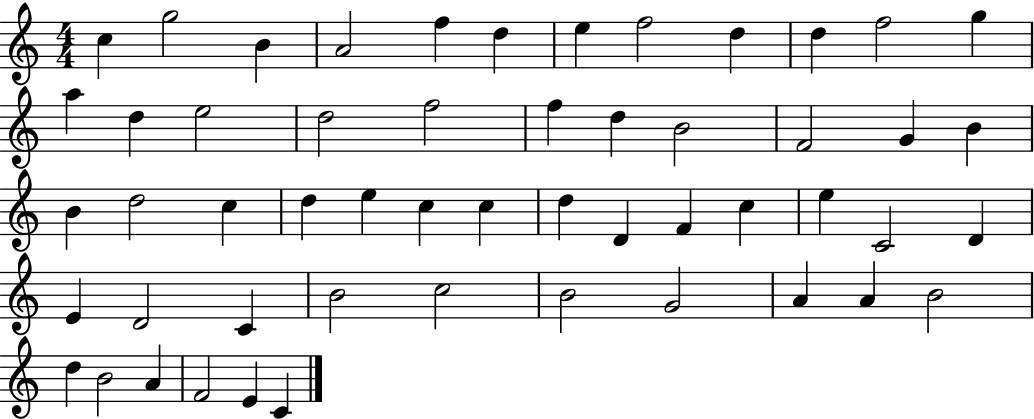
{
  \clef treble
  \numericTimeSignature
  \time 4/4
  \key c \major
  c''4 g''2 b'4 | a'2 f''4 d''4 | e''4 f''2 d''4 | d''4 f''2 g''4 | \break a''4 d''4 e''2 | d''2 f''2 | f''4 d''4 b'2 | f'2 g'4 b'4 | \break b'4 d''2 c''4 | d''4 e''4 c''4 c''4 | d''4 d'4 f'4 c''4 | e''4 c'2 d'4 | \break e'4 d'2 c'4 | b'2 c''2 | b'2 g'2 | a'4 a'4 b'2 | \break d''4 b'2 a'4 | f'2 e'4 c'4 | \bar "|."
}